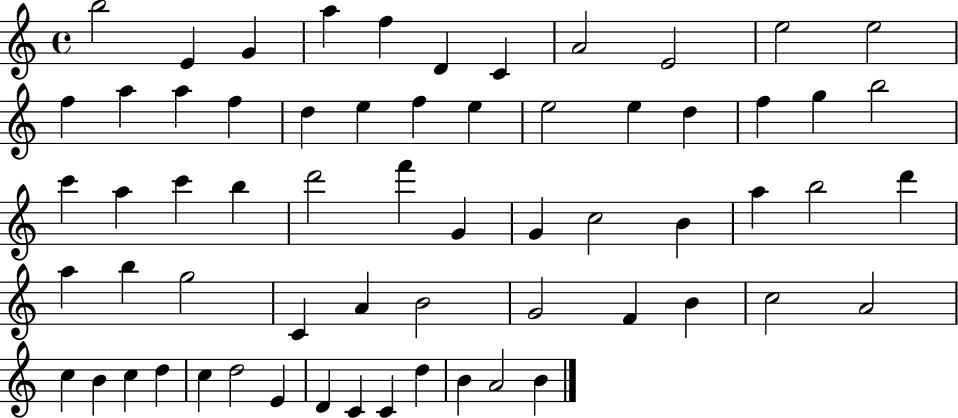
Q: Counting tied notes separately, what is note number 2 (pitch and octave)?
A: E4